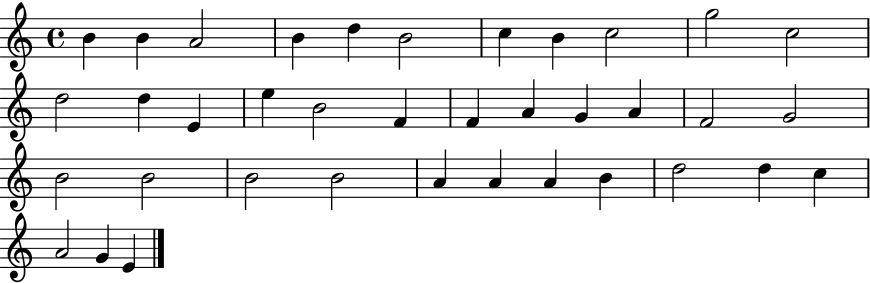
{
  \clef treble
  \time 4/4
  \defaultTimeSignature
  \key c \major
  b'4 b'4 a'2 | b'4 d''4 b'2 | c''4 b'4 c''2 | g''2 c''2 | \break d''2 d''4 e'4 | e''4 b'2 f'4 | f'4 a'4 g'4 a'4 | f'2 g'2 | \break b'2 b'2 | b'2 b'2 | a'4 a'4 a'4 b'4 | d''2 d''4 c''4 | \break a'2 g'4 e'4 | \bar "|."
}